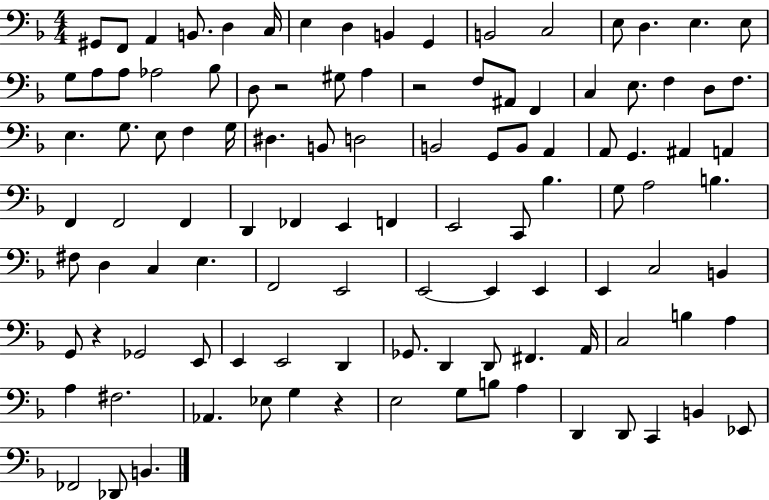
{
  \clef bass
  \numericTimeSignature
  \time 4/4
  \key f \major
  gis,8 f,8 a,4 b,8. d4 c16 | e4 d4 b,4 g,4 | b,2 c2 | e8 d4. e4. e8 | \break g8 a8 a8 aes2 bes8 | d8 r2 gis8 a4 | r2 f8 ais,8 f,4 | c4 e8. f4 d8 f8. | \break e4. g8. e8 f4 g16 | dis4. b,8 d2 | b,2 g,8 b,8 a,4 | a,8 g,4. ais,4 a,4 | \break f,4 f,2 f,4 | d,4 fes,4 e,4 f,4 | e,2 c,8 bes4. | g8 a2 b4. | \break fis8 d4 c4 e4. | f,2 e,2 | e,2~ e,4 e,4 | e,4 c2 b,4 | \break g,8 r4 ges,2 e,8 | e,4 e,2 d,4 | ges,8. d,4 d,8 fis,4. a,16 | c2 b4 a4 | \break a4 fis2. | aes,4. ees8 g4 r4 | e2 g8 b8 a4 | d,4 d,8 c,4 b,4 ees,8 | \break fes,2 des,8 b,4. | \bar "|."
}